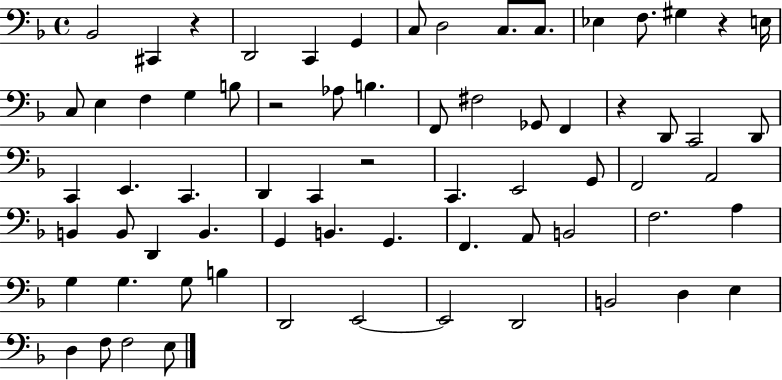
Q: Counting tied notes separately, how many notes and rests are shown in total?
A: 69